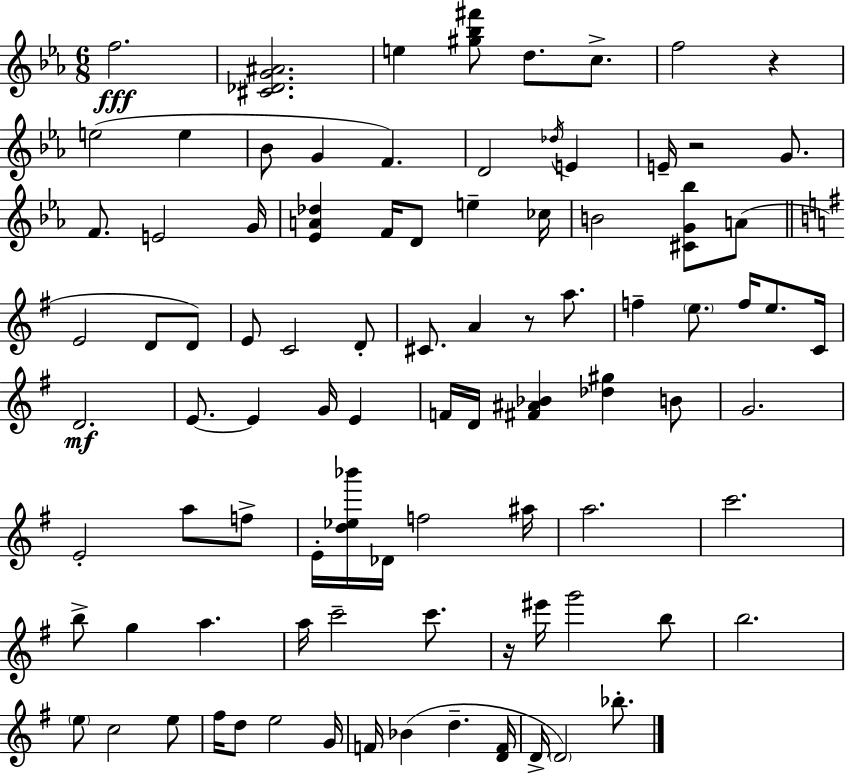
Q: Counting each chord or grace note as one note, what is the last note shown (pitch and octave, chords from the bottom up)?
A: Bb5